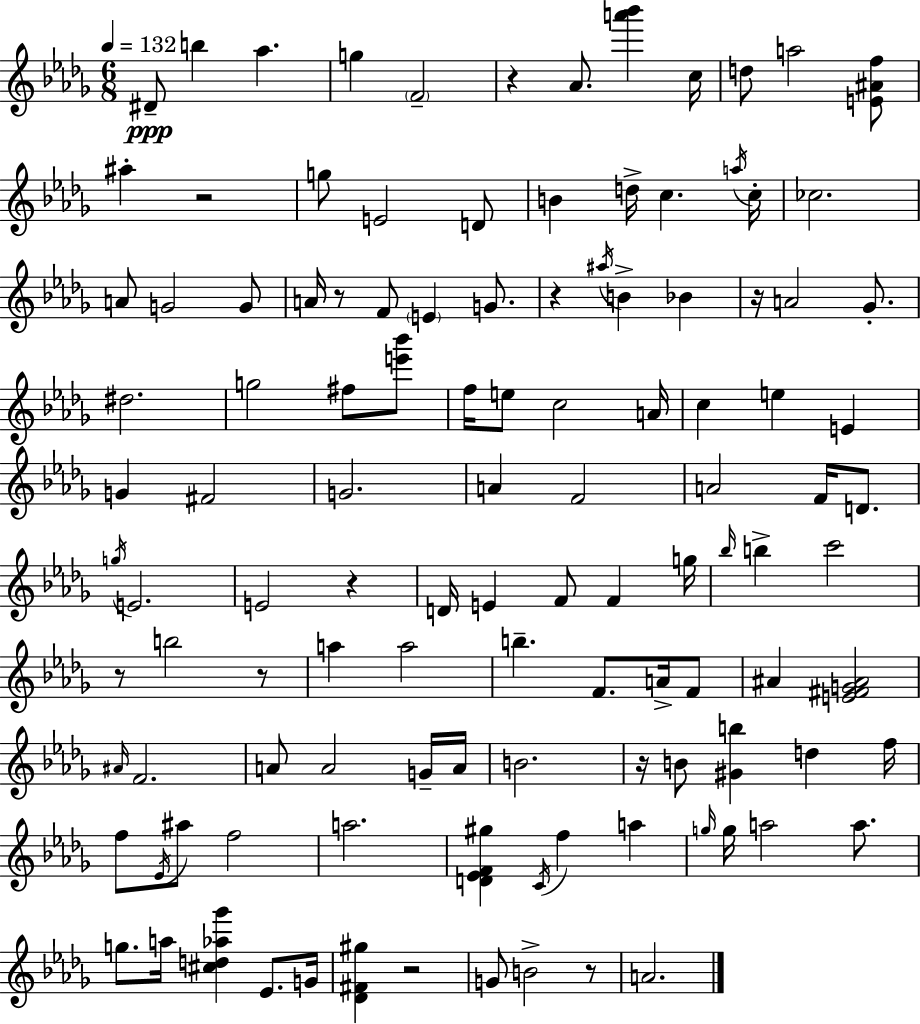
X:1
T:
M:6/8
L:1/8
Q:1/4=132
K:Bbm
!ppp!!tenuto!^D =b2 a3 | =g2 !tenuto!F4 | z2 A3/2 [=a'b']2 c/2 | =d =a4 [=E^Af] |
.^a2 z4 | =g =E4 =D | =B2 !accent!=d/2 c3 {/=a/2} .c/2 | _c6 |
=A =G4 =G | =A/2 z F =E2 =G3/2 | z2 {/^a/2} !accent!=B2 _B2 | z/2 =A4 .G3/2 |
^d6 | =g4 ^f [=e'b'] | f/2 =e c4 =A/2 | c2 =e2 =E2 |
=G2 ^F4 | =G6 | =A2 F4 | =A4 F/2 =D3/2 |
{/=g/2} =E6 | =E4 z2 | =D/2 =E2 F F2 =g/2 | {b/2} !accent!=b2 c'4 |
z =b4 z | =a2 =a4 | !tenuto!=b3 F3/2 !accent!=A/2 F | ^A2 [=E^F=G^A]4 |
{^A/2} F6 | =A =A4 !tenuto!=G/2 =A/2 | =B6 | z/2 =B [^G=b]2 =d2 f/2 |
f {/E/2} ^a f4 | =a6 | [=DEF^g]2 {/C/2} f2 =a2 | {=g/2} =g/2 =a4 =a3/2 |
=g3/2 =a/2 [^c=d_a_g']2 E3/2 =G/2 | [D^F^g]2 z4 | =G !accent!=B4 z | =A6 |]